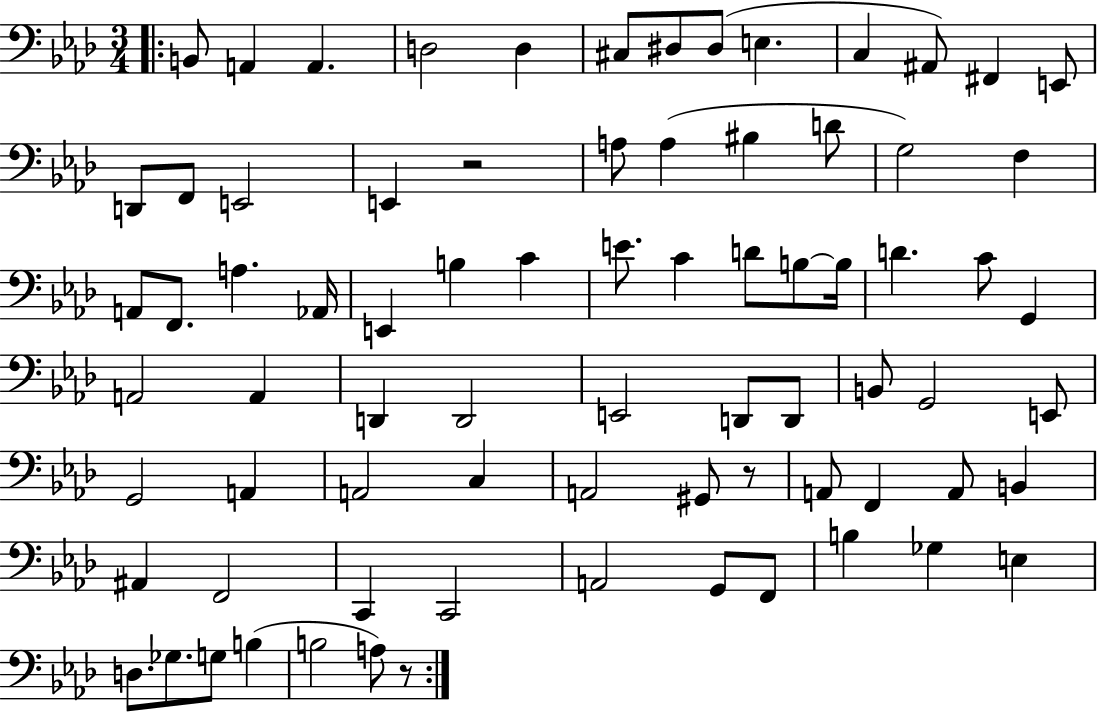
{
  \clef bass
  \numericTimeSignature
  \time 3/4
  \key aes \major
  \repeat volta 2 { \bar ".|:" b,8 a,4 a,4. | d2 d4 | cis8 dis8 dis8( e4. | c4 ais,8) fis,4 e,8 | \break d,8 f,8 e,2 | e,4 r2 | a8 a4( bis4 d'8 | g2) f4 | \break a,8 f,8. a4. aes,16 | e,4 b4 c'4 | e'8. c'4 d'8 b8~ b16 | d'4. c'8 g,4 | \break a,2 a,4 | d,4 d,2 | e,2 d,8 d,8 | b,8 g,2 e,8 | \break g,2 a,4 | a,2 c4 | a,2 gis,8 r8 | a,8 f,4 a,8 b,4 | \break ais,4 f,2 | c,4 c,2 | a,2 g,8 f,8 | b4 ges4 e4 | \break d8. ges8. g8 b4( | b2 a8) r8 | }
}